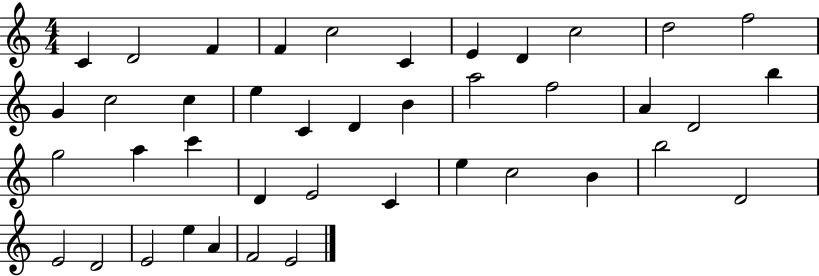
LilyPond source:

{
  \clef treble
  \numericTimeSignature
  \time 4/4
  \key c \major
  c'4 d'2 f'4 | f'4 c''2 c'4 | e'4 d'4 c''2 | d''2 f''2 | \break g'4 c''2 c''4 | e''4 c'4 d'4 b'4 | a''2 f''2 | a'4 d'2 b''4 | \break g''2 a''4 c'''4 | d'4 e'2 c'4 | e''4 c''2 b'4 | b''2 d'2 | \break e'2 d'2 | e'2 e''4 a'4 | f'2 e'2 | \bar "|."
}